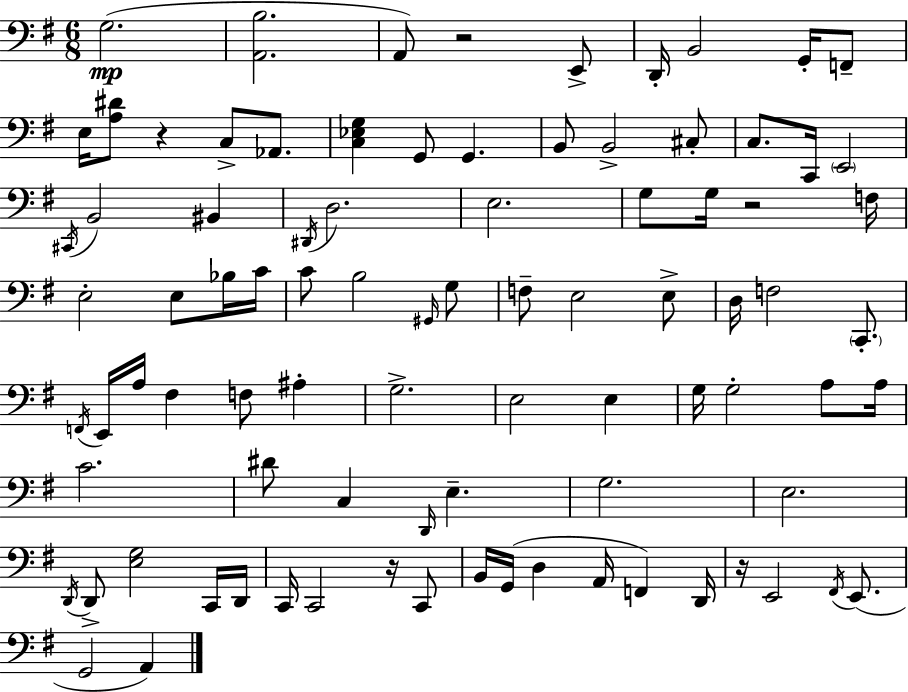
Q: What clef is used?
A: bass